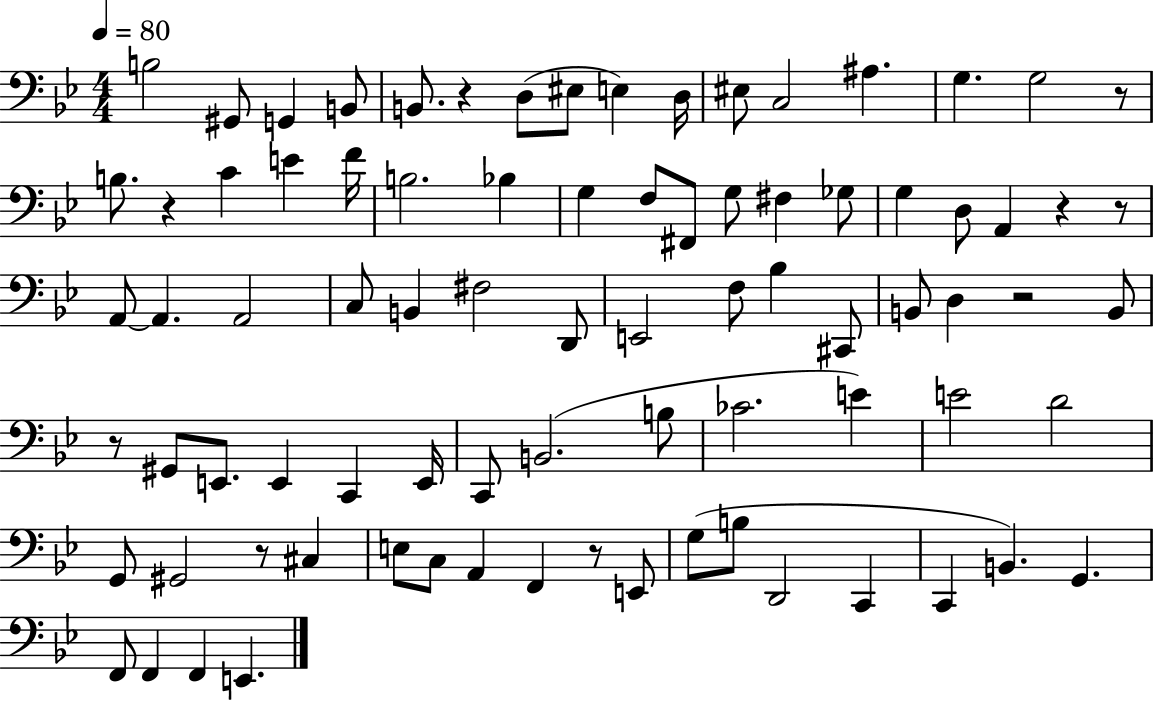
{
  \clef bass
  \numericTimeSignature
  \time 4/4
  \key bes \major
  \tempo 4 = 80
  b2 gis,8 g,4 b,8 | b,8. r4 d8( eis8 e4) d16 | eis8 c2 ais4. | g4. g2 r8 | \break b8. r4 c'4 e'4 f'16 | b2. bes4 | g4 f8 fis,8 g8 fis4 ges8 | g4 d8 a,4 r4 r8 | \break a,8~ a,4. a,2 | c8 b,4 fis2 d,8 | e,2 f8 bes4 cis,8 | b,8 d4 r2 b,8 | \break r8 gis,8 e,8. e,4 c,4 e,16 | c,8 b,2.( b8 | ces'2. e'4) | e'2 d'2 | \break g,8 gis,2 r8 cis4 | e8 c8 a,4 f,4 r8 e,8 | g8( b8 d,2 c,4 | c,4 b,4.) g,4. | \break f,8 f,4 f,4 e,4. | \bar "|."
}